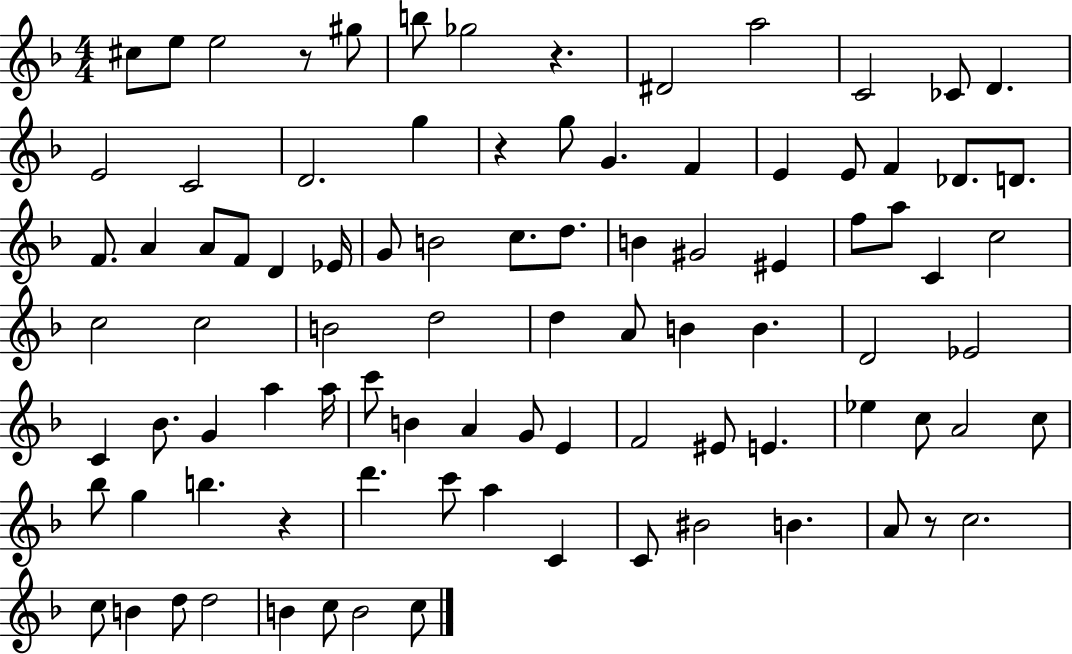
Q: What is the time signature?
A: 4/4